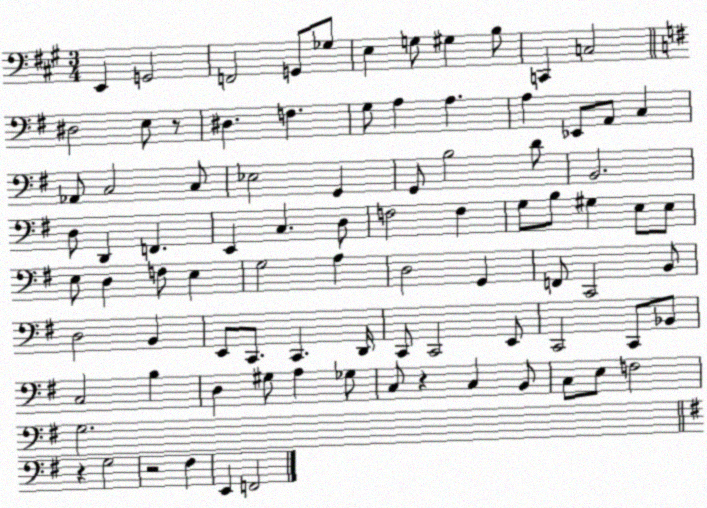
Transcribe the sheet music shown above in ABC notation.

X:1
T:
M:3/4
L:1/8
K:A clef=bass
E,,2 =G,,4 | =F,,4 =G,, _G, | E,2 =G, ^G,2 B, | =C,,2 =C,4 ||
K:G clef=bass
^D,4 E, z | ^D,3 =F,3 | G, A,2 A,3 | A,2 _E,, A,, C,2 |
_A,, C,4 C, | _E,4 G,,2 | G,, B,4 D | B,,6 |
D, D,,2 =F,,3 | E,,2 C,3 D, | =F,4 =F,2 | G, B, ^G,2 E, E, |
E, D,2 =F, E,2 | G,4 A,2 | D,4 G,,2 | =F,, C,,4 B,, |
D,4 B,,2 | E,, C,,3/2 C,,3 D,,/2 | C,, C,,4 E,, | C,,4 C,, _B,, |
C,4 B,2 | D,2 ^G, A,2 _G, | C, z2 C,2 B,, | C, E, =F,4 |
G,6 ||
K:G clef=bass
z2 G,4 | z4 F,2 | E,,2 =F,,4 |]